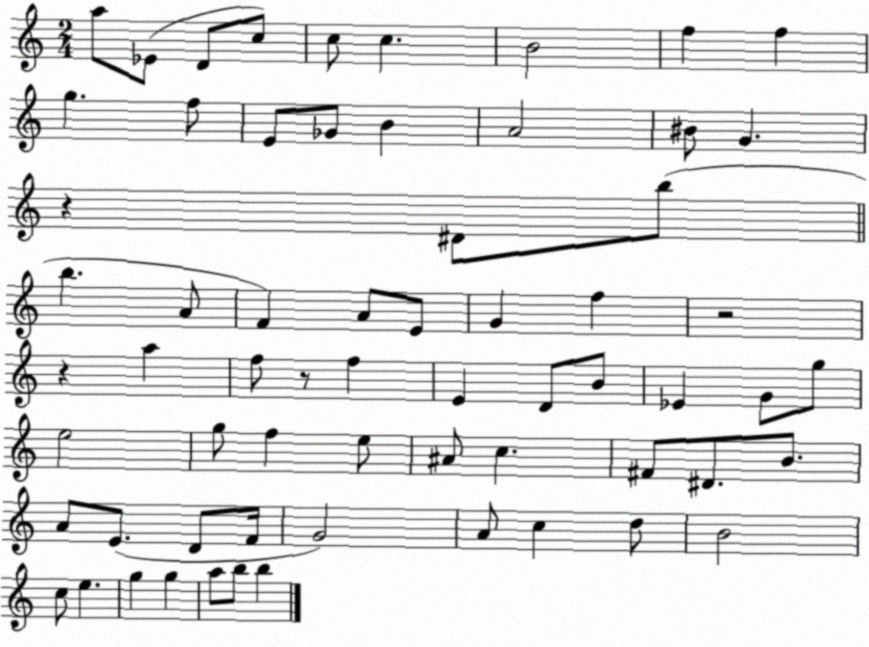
X:1
T:
M:2/4
L:1/8
K:C
a (_E D c) | c c3 | B4 | f2 f2 |
g3 f | E _G B2 | A4 | ^B G3 |
z2 ^D (b ||
K:C
b3 A | F2) A E | G2 f2 | z4 |
z2 a2 | f z f2 | E2 D B | _E2 G g |
e4 | g f2 e | ^A c3 | ^F ^D3/2 B3/2 |
A (E3/2 D F/2 | G4) | A c2 d | B4 |
c e3 | g2 g2 | a b b2 |]